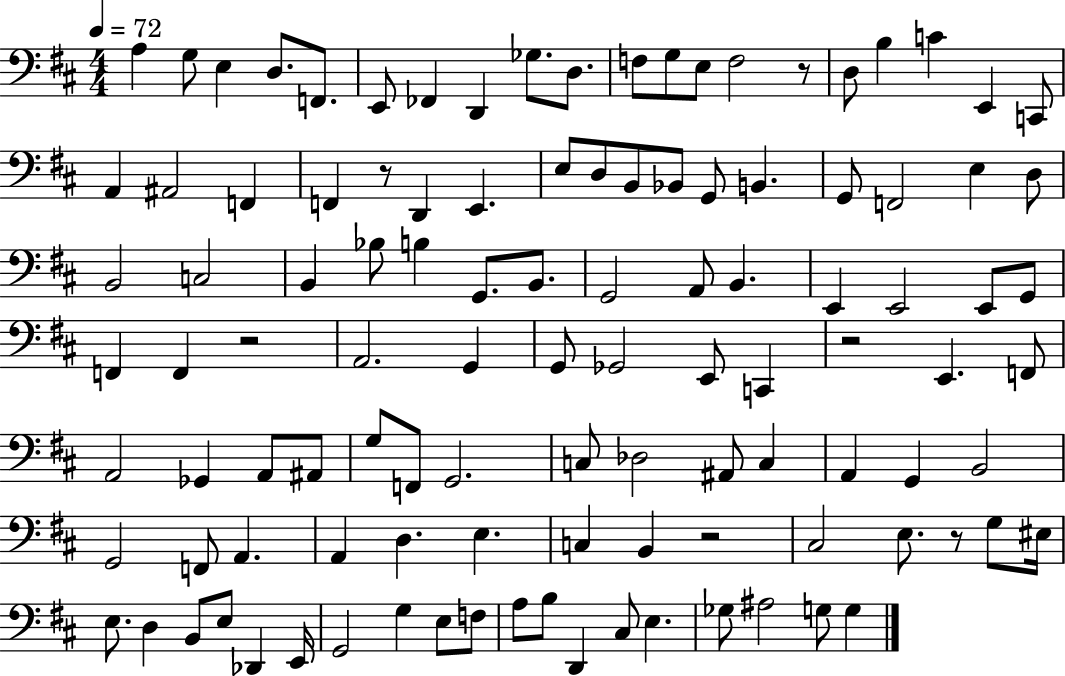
{
  \clef bass
  \numericTimeSignature
  \time 4/4
  \key d \major
  \tempo 4 = 72
  a4 g8 e4 d8. f,8. | e,8 fes,4 d,4 ges8. d8. | f8 g8 e8 f2 r8 | d8 b4 c'4 e,4 c,8 | \break a,4 ais,2 f,4 | f,4 r8 d,4 e,4. | e8 d8 b,8 bes,8 g,8 b,4. | g,8 f,2 e4 d8 | \break b,2 c2 | b,4 bes8 b4 g,8. b,8. | g,2 a,8 b,4. | e,4 e,2 e,8 g,8 | \break f,4 f,4 r2 | a,2. g,4 | g,8 ges,2 e,8 c,4 | r2 e,4. f,8 | \break a,2 ges,4 a,8 ais,8 | g8 f,8 g,2. | c8 des2 ais,8 c4 | a,4 g,4 b,2 | \break g,2 f,8 a,4. | a,4 d4. e4. | c4 b,4 r2 | cis2 e8. r8 g8 eis16 | \break e8. d4 b,8 e8 des,4 e,16 | g,2 g4 e8 f8 | a8 b8 d,4 cis8 e4. | ges8 ais2 g8 g4 | \break \bar "|."
}